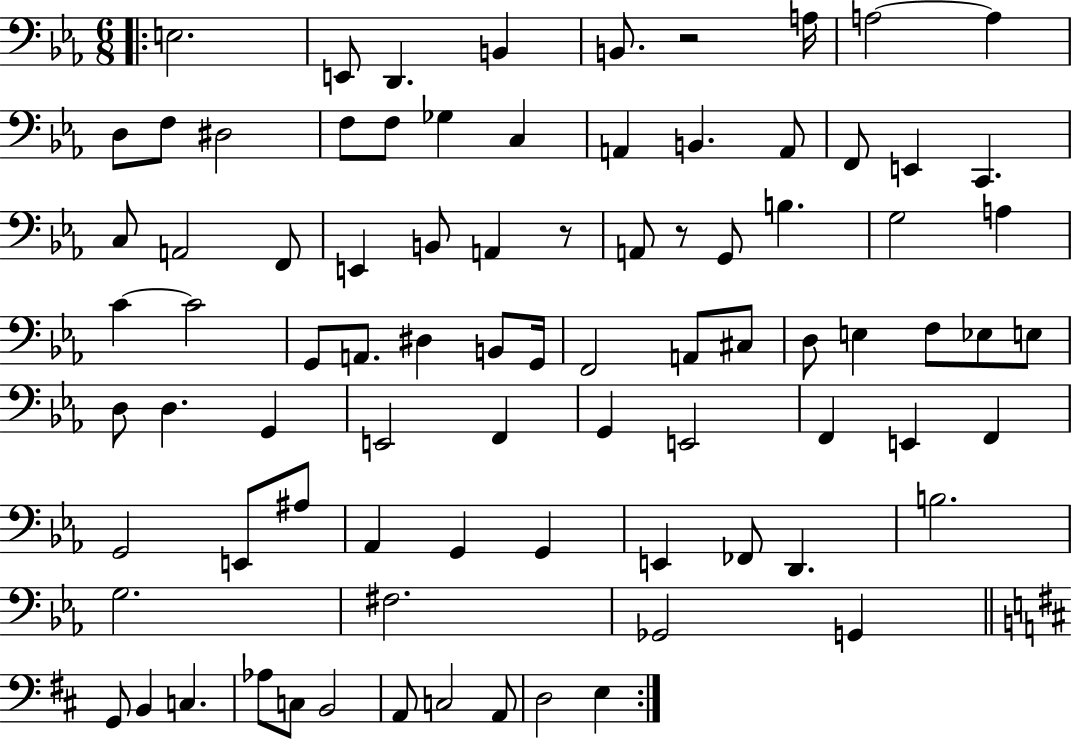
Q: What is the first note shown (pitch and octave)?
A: E3